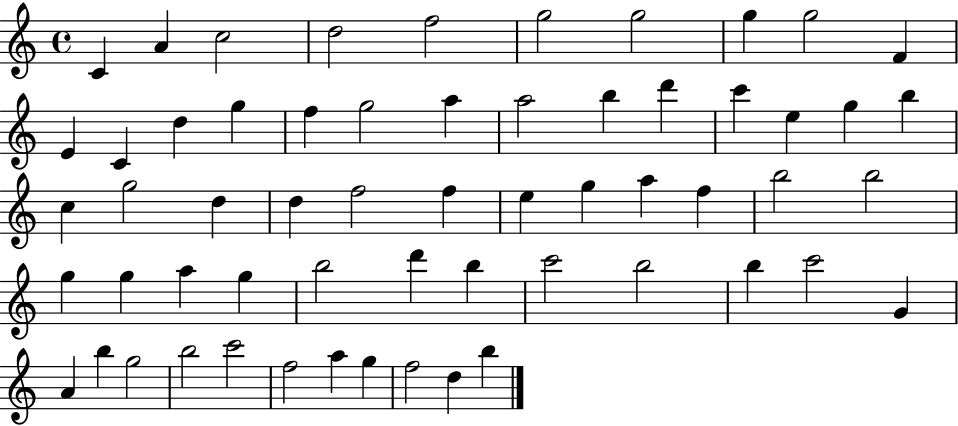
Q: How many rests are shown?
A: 0